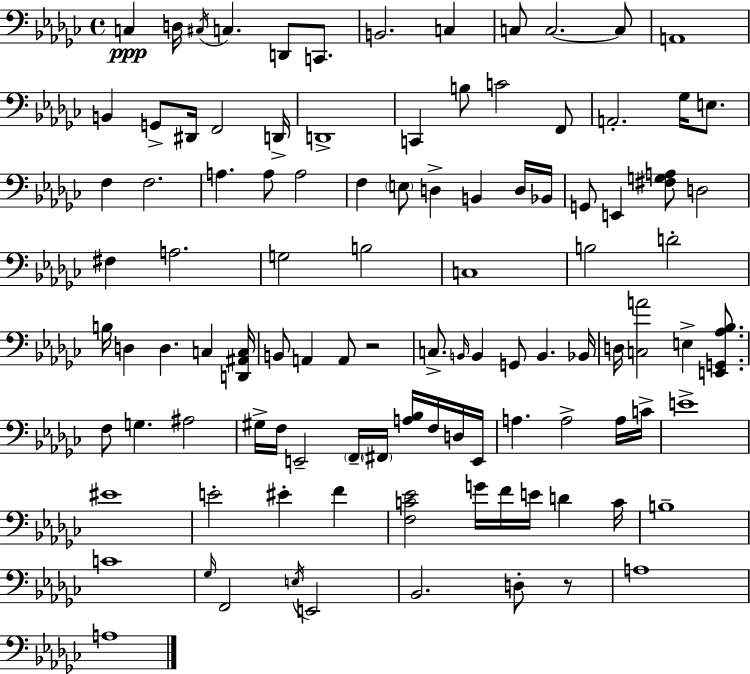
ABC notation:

X:1
T:
M:C
L:1/8
K:Ebm clef=bass
!ppp!=C,2 =D,/2 {/^C,/2} =C,3 =D,, =C,,3/2 | =B,,6 =C,2 | =C, =C,6- =C, | =A,,8 |
=B,,2 !accent!=G,, ^D,,/2 F,,4 !accent!=D,,/2 | !accent!=D,,8 | =C,,2 =B, =C4 F,, | .=A,,6 G,/2 =E,3/2 |
F,2 F,6 | =A,3 =A, =A,4 | F,2 =E, !accent!=D,2 =B,,2 =D,/2 _B,,/2 | =G,, =E,,2 [^F,=G,=A,] =D,4 |
^F,2 =A,6 | =G,4 =B,4 | =C,8 | =B,4 .=D4 |
=B,/2 =D,2 =D,3 =C,2 [=D,,^A,,=C,]/2 | =B,, =A,,2 =A,, z4 | !accent!=C,3/2 {=B,,/2} =B,,2 =G,, =B,,3 _B,,/2 | =D,/2 [=C,=A]4 !accent!=E,2 [=E,,=G,,_A,B,]3/2 |
F, =G,3 ^A,4 | !accent!^G,/2 F,/2 !tenuto!=E,,4 !tenuto!F,,/2 ^F,,/2 [=A,B,]/2 =F,/2 =D,/2 =E,,/2 | =A,3 !accent!=A,4 =A,/2 !accent!=C/2 | !accent!=E8 |
^E8 | .=E4 .^E2 F2 | [F,=CE]4 =G/2 F/2 =E/2 =D2 =C/2 | !tenuto!=B,8 |
=C8 | {G,/2} F,,4 {/=E,/2} =E,,4 | B,,6 .=D, z | =A,8 |
=A,8 |]